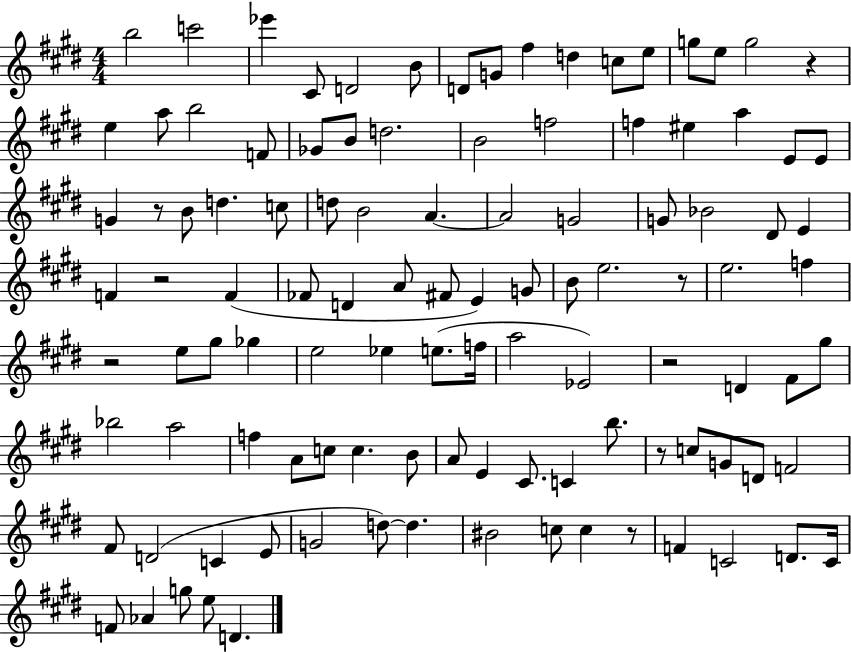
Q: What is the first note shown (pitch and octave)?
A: B5